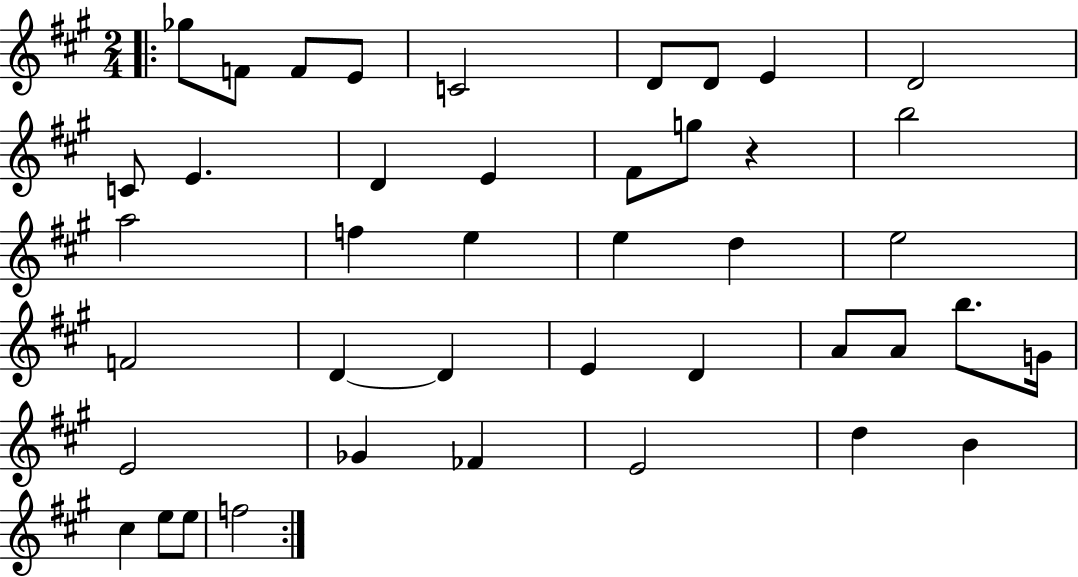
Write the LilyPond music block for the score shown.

{
  \clef treble
  \numericTimeSignature
  \time 2/4
  \key a \major
  \repeat volta 2 { \bar ".|:" ges''8 f'8 f'8 e'8 | c'2 | d'8 d'8 e'4 | d'2 | \break c'8 e'4. | d'4 e'4 | fis'8 g''8 r4 | b''2 | \break a''2 | f''4 e''4 | e''4 d''4 | e''2 | \break f'2 | d'4~ d'4 | e'4 d'4 | a'8 a'8 b''8. g'16 | \break e'2 | ges'4 fes'4 | e'2 | d''4 b'4 | \break cis''4 e''8 e''8 | f''2 | }
}